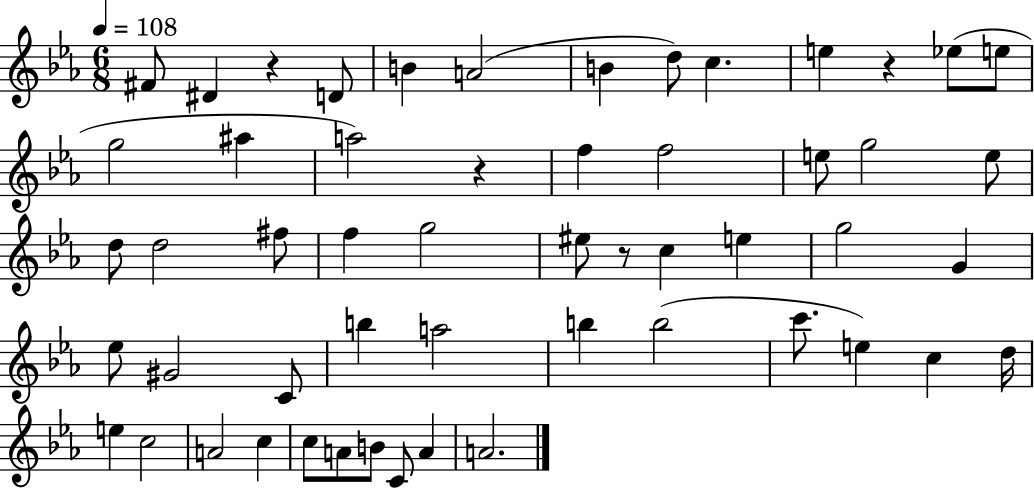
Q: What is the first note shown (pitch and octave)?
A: F#4